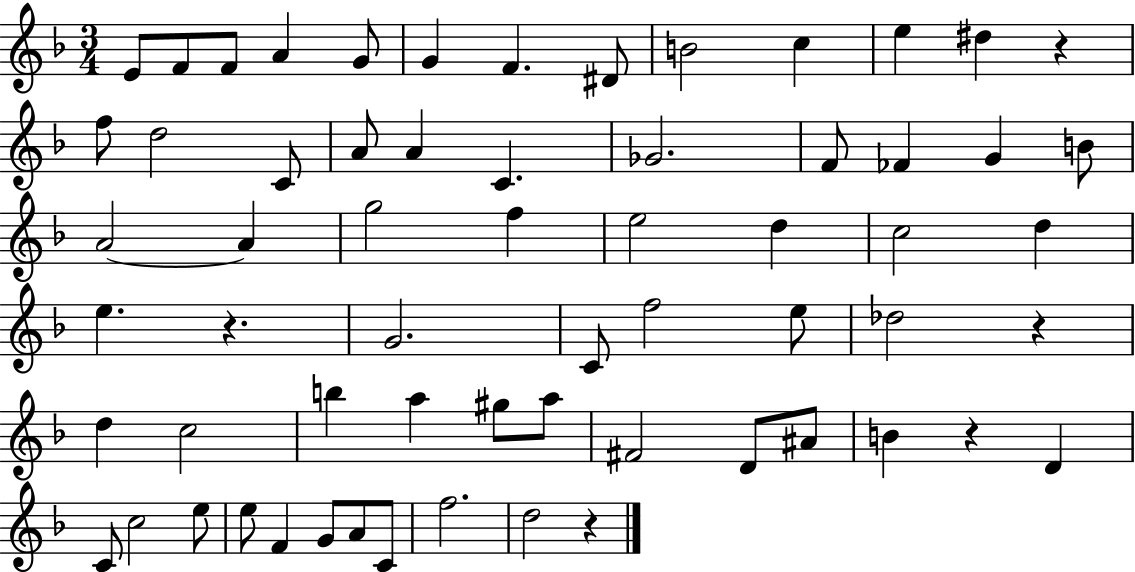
X:1
T:
M:3/4
L:1/8
K:F
E F F A2 G | G2 F3 ^D | =B4 c2 | e2 ^d2 z2 |
f d4 C | A A2 C3 | _G6 | F _F2 G2 =B |
A4- A2 | g4 f2 | e4 d2 | c4 d2 |
e3 z3 | G6 | C f4 e | _d4 z2 |
d2 c4 | =b2 a2 ^g a | ^F4 D ^A | =B2 z2 D2 |
C c4 e | e F2 G A C | f6 | d4 z2 |]